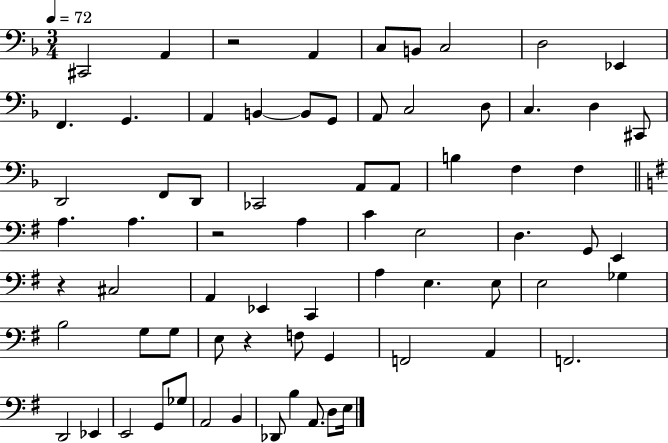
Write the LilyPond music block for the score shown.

{
  \clef bass
  \numericTimeSignature
  \time 3/4
  \key f \major
  \tempo 4 = 72
  cis,2 a,4 | r2 a,4 | c8 b,8 c2 | d2 ees,4 | \break f,4. g,4. | a,4 b,4~ b,8 g,8 | a,8 c2 d8 | c4. d4 cis,8 | \break d,2 f,8 d,8 | ces,2 a,8 a,8 | b4 f4 f4 | \bar "||" \break \key g \major a4. a4. | r2 a4 | c'4 e2 | d4. g,8 e,4 | \break r4 cis2 | a,4 ees,4 c,4 | a4 e4. e8 | e2 ges4 | \break b2 g8 g8 | e8 r4 f8 g,4 | f,2 a,4 | f,2. | \break d,2 ees,4 | e,2 g,8 ges8 | a,2 b,4 | des,8 b4 a,8. d8 e16 | \break \bar "|."
}